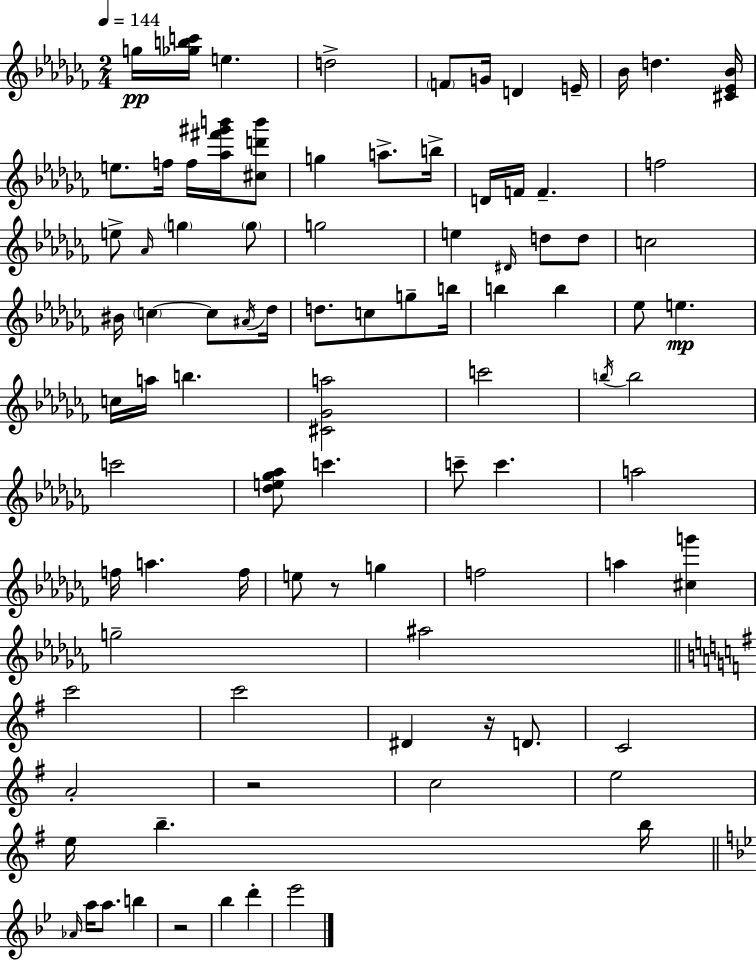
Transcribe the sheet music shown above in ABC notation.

X:1
T:
M:2/4
L:1/8
Q:1/4=144
K:Abm
!pp!=g/2 [_g=b=c']/2 =e3 | !accent!=d4 | =F =G/2 =D2 !tenuto!=E/2 | B/2 =d3 [^CEB]/2 |
=e3/2 =f/2 =f/2 [a^f'^g'=b']/2 [^c=d'=b'] | =g2 !accent!=a3/2 !accent!=b/2 | =D/2 =F/2 !tenuto!=F3 | =f4 |
!accent!=e {A/2} =g2 =g | =g4 | =e2 {^D/2} =d =d | =c4 |
^B/2 =c2- =c {/^A/2} d/2 | =d3/2 =c !tenuto!=g =b/2 | =b2 =b2 | e !mp!=e3 |
=c/2 =a/2 =b3 | [^CG=a]4 | =c'4 | {/=b/2} =b4 |
=c'4 | [d=ega] =c'3 | !tenuto!=c' =c'3 | =a4 |
=f/2 =a3 =f/2 | =e z =g2 | =f4 | =a2 [^c=g']2 |
!tenuto!=g4 | ^a4 ||
K:Em
c'4 | c'4 | ^D2 z/2 =D3/2 | C4 |
.A4 | z4 | c4 | e4 |
e/2 !tenuto!b3 b/2 ||
K:Gm
{_A/2} =a/2 =a3/2 =b2 | z4 | b2 .d'2 | e'4 |]